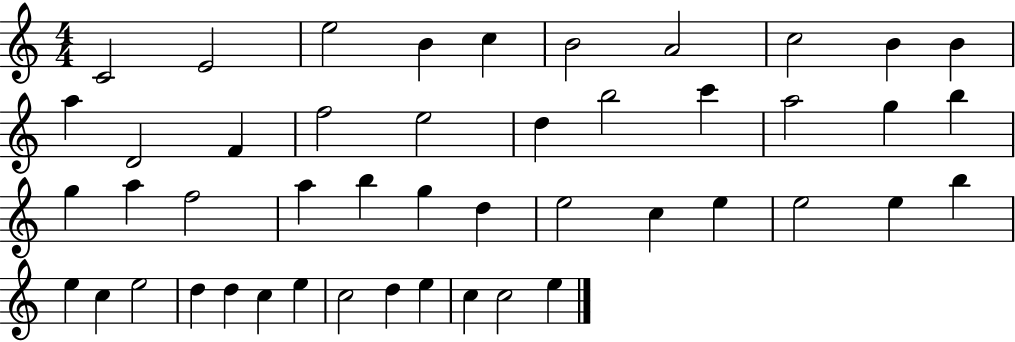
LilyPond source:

{
  \clef treble
  \numericTimeSignature
  \time 4/4
  \key c \major
  c'2 e'2 | e''2 b'4 c''4 | b'2 a'2 | c''2 b'4 b'4 | \break a''4 d'2 f'4 | f''2 e''2 | d''4 b''2 c'''4 | a''2 g''4 b''4 | \break g''4 a''4 f''2 | a''4 b''4 g''4 d''4 | e''2 c''4 e''4 | e''2 e''4 b''4 | \break e''4 c''4 e''2 | d''4 d''4 c''4 e''4 | c''2 d''4 e''4 | c''4 c''2 e''4 | \break \bar "|."
}